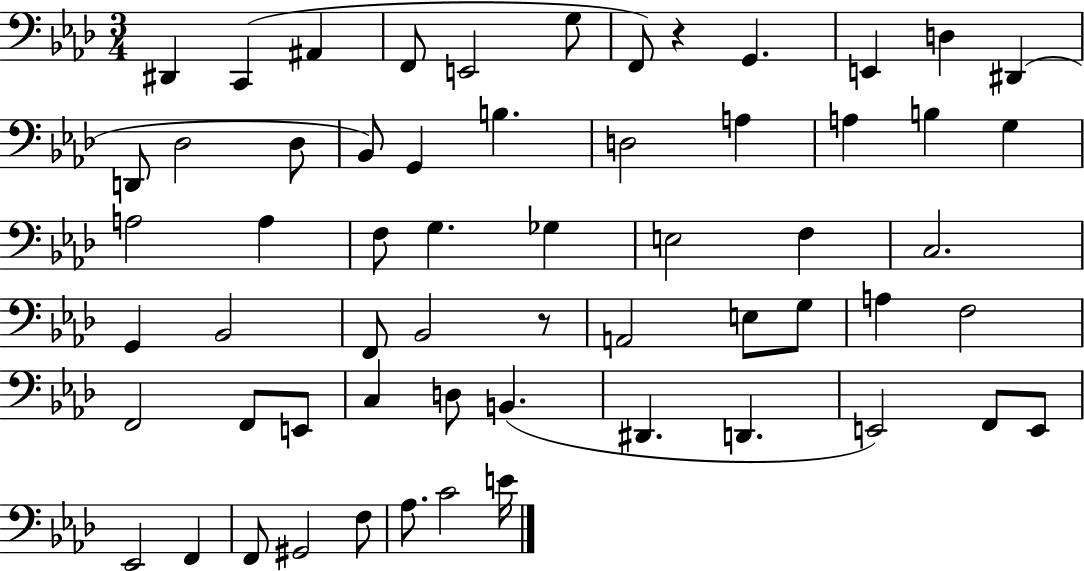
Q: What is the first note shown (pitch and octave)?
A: D#2